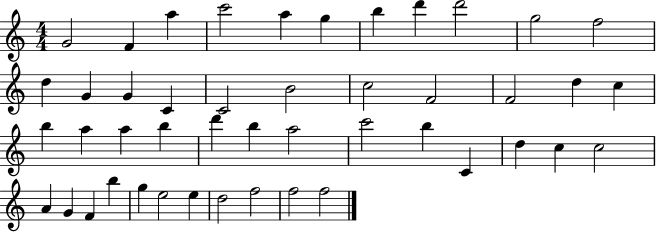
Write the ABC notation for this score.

X:1
T:
M:4/4
L:1/8
K:C
G4 F2 a2 | c'4 a2 g2 | b2 d'2 d'4 | g4 f4 |
d2 G2 G2 C2 | C4 B4 | c4 F4 | F4 d2 c2 |
b2 a2 a2 b2 | d'2 b2 a4 | c'4 b2 C2 | d2 c2 c4 |
A2 G2 F2 b2 | g2 e4 e2 | d4 f4 | f4 f4 |]